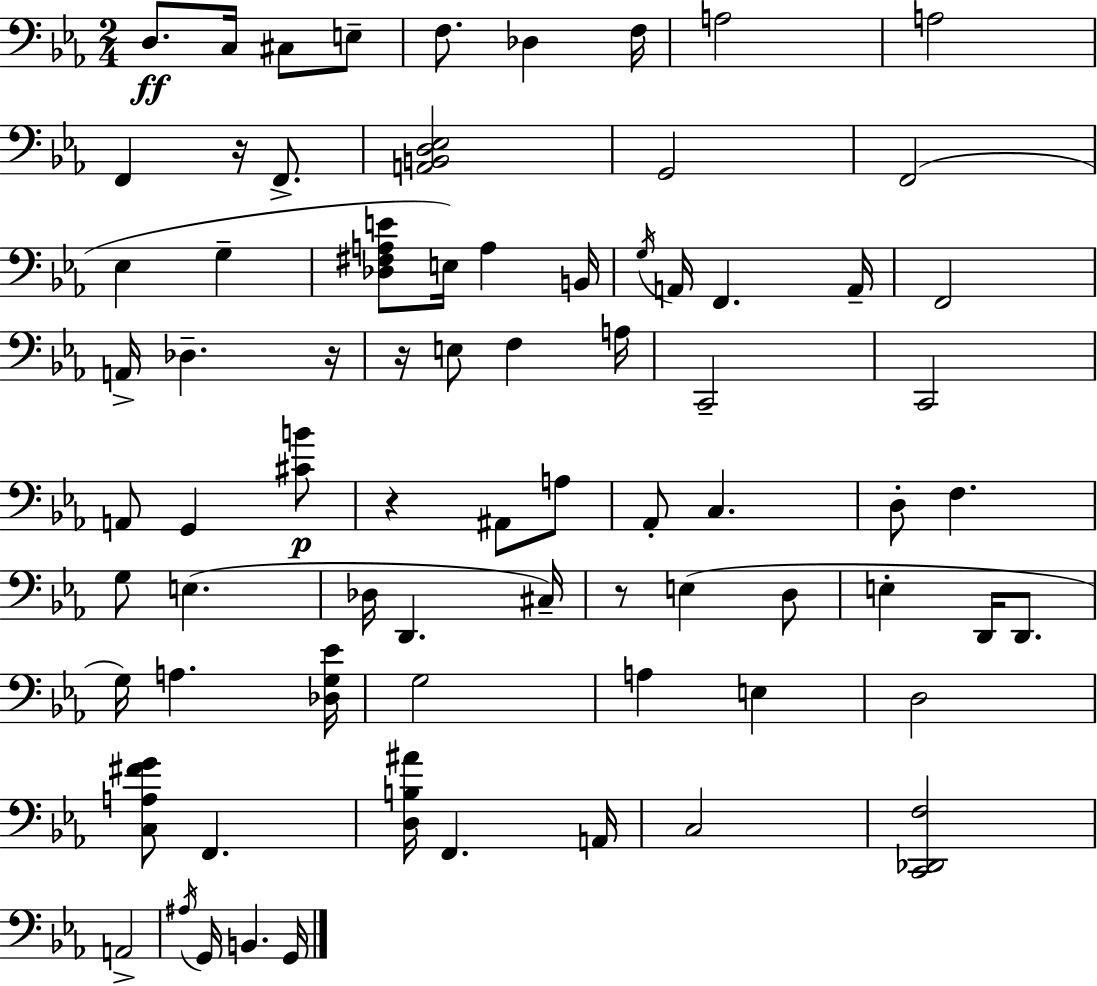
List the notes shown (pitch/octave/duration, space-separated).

D3/e. C3/s C#3/e E3/e F3/e. Db3/q F3/s A3/h A3/h F2/q R/s F2/e. [A2,B2,D3,Eb3]/h G2/h F2/h Eb3/q G3/q [Db3,F#3,A3,E4]/e E3/s A3/q B2/s {G3/s} A2/s F2/q. A2/s F2/h A2/s Db3/q. R/s R/s E3/e F3/q A3/s C2/h C2/h A2/e G2/q [C#4,B4]/e R/q A#2/e A3/e Ab2/e C3/q. D3/e F3/q. G3/e E3/q. Db3/s D2/q. C#3/s R/e E3/q D3/e E3/q D2/s D2/e. G3/s A3/q. [Db3,G3,Eb4]/s G3/h A3/q E3/q D3/h [C3,A3,F#4,G4]/e F2/q. [D3,B3,A#4]/s F2/q. A2/s C3/h [C2,Db2,F3]/h A2/h {A#3/s} G2/s B2/q. G2/s